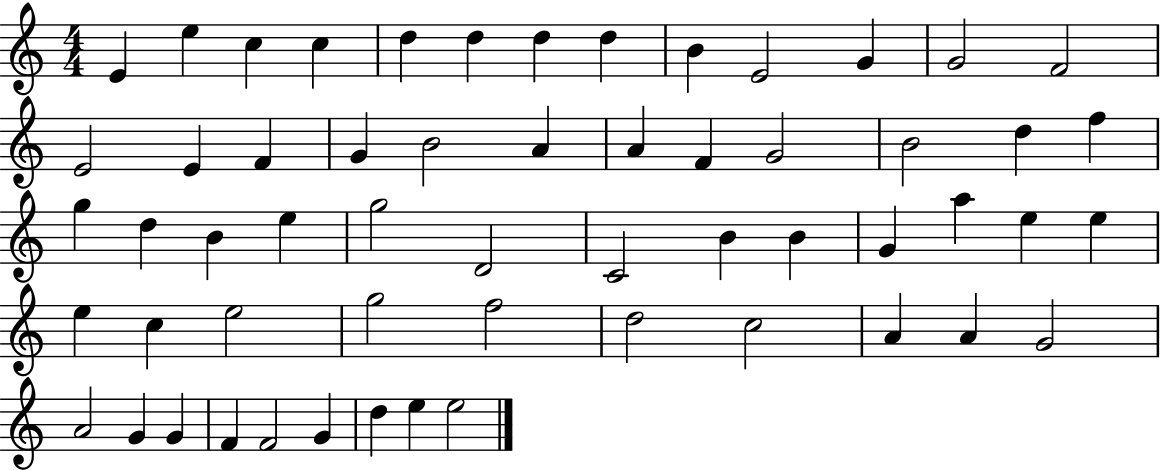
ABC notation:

X:1
T:
M:4/4
L:1/8
K:C
E2 e2 c2 c2 | d2 d2 d2 d2 | B2 E4 G2 | G4 F4 |
E4 E2 F2 | G2 B4 A2 | A2 F2 G4 | B4 d2 f2 |
g2 d2 B2 e2 | g4 D4 | C4 B2 B2 | G2 a2 e2 e2 |
e2 c2 e4 | g4 f4 | d4 c4 | A2 A2 G4 |
A4 G2 G2 | F2 F4 G2 | d2 e2 e4 |]